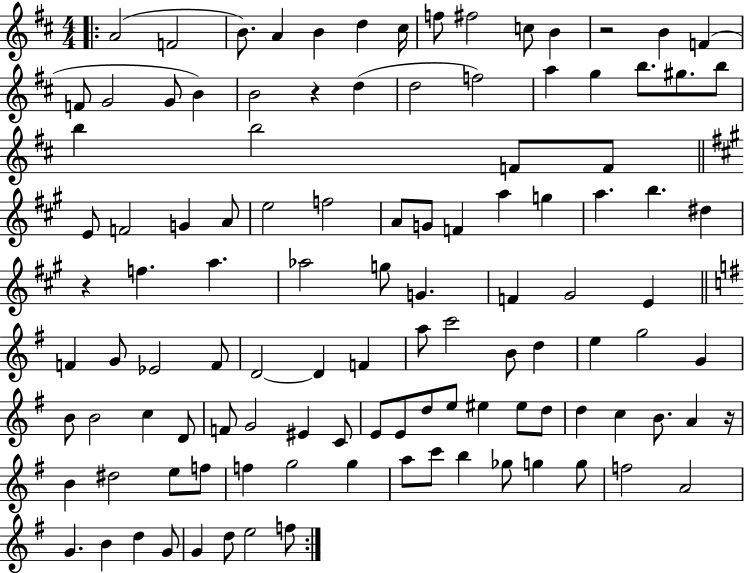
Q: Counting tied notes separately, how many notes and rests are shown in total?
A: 112